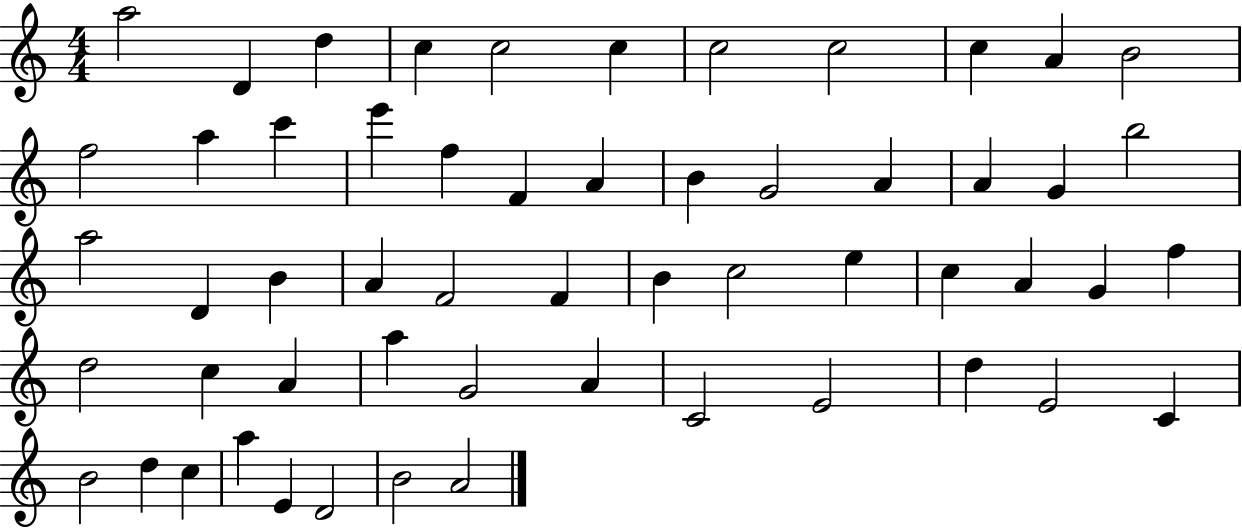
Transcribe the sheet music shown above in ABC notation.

X:1
T:
M:4/4
L:1/8
K:C
a4 D2 d2 | c2 c4 c2 | c4 c4 | c2 A2 B4 |
f4 a2 c'2 | e'2 f2 F2 A2 | B2 G4 A2 | A2 G2 b4 |
a4 D2 B2 | A2 F4 F2 | B2 c4 e2 | c2 A2 G2 f2 |
d4 c2 A2 | a2 G4 A2 | C4 E4 | d2 E4 C2 |
B4 d2 c2 | a2 E2 D4 | B4 A4 |]